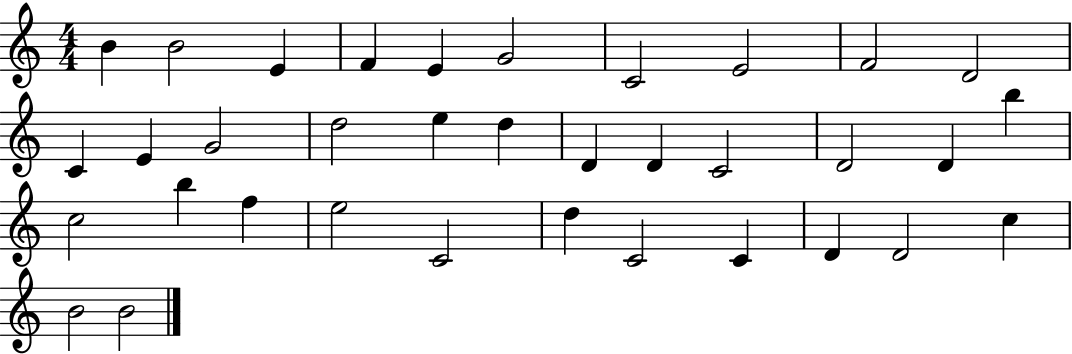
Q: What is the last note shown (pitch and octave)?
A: B4